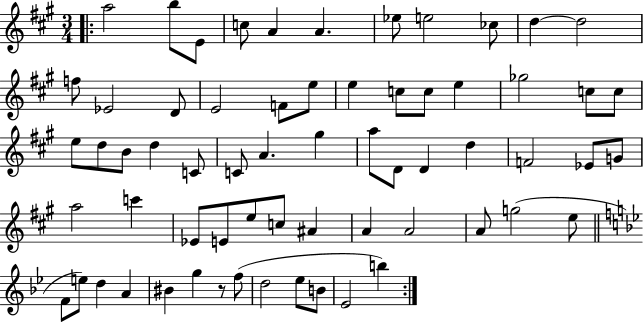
A5/h B5/e E4/e C5/e A4/q A4/q. Eb5/e E5/h Cb5/e D5/q D5/h F5/e Eb4/h D4/e E4/h F4/e E5/e E5/q C5/e C5/e E5/q Gb5/h C5/e C5/e E5/e D5/e B4/e D5/q C4/e C4/e A4/q. G#5/q A5/e D4/e D4/q D5/q F4/h Eb4/e G4/e A5/h C6/q Eb4/e E4/e E5/e C5/e A#4/q A4/q A4/h A4/e G5/h E5/e F4/e E5/e D5/q A4/q B#4/q G5/q R/e F5/e D5/h Eb5/e B4/e Eb4/h B5/q